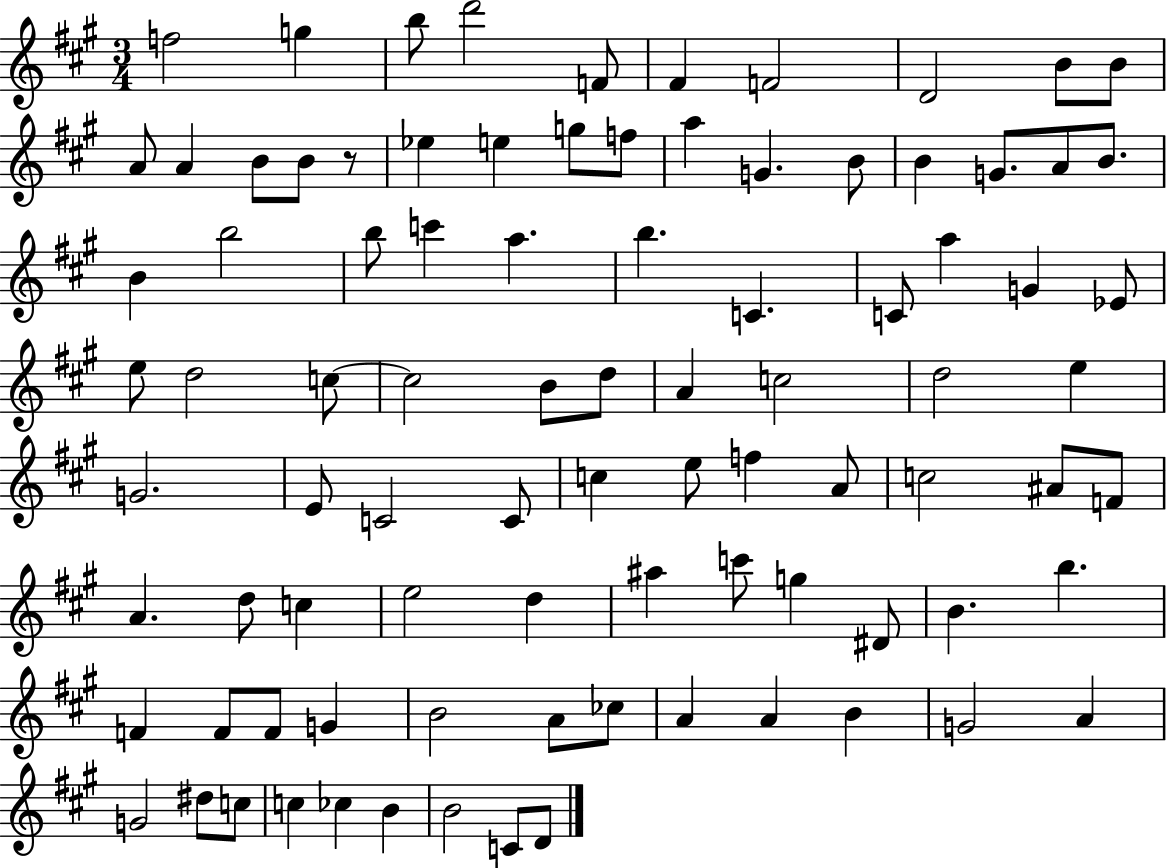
F5/h G5/q B5/e D6/h F4/e F#4/q F4/h D4/h B4/e B4/e A4/e A4/q B4/e B4/e R/e Eb5/q E5/q G5/e F5/e A5/q G4/q. B4/e B4/q G4/e. A4/e B4/e. B4/q B5/h B5/e C6/q A5/q. B5/q. C4/q. C4/e A5/q G4/q Eb4/e E5/e D5/h C5/e C5/h B4/e D5/e A4/q C5/h D5/h E5/q G4/h. E4/e C4/h C4/e C5/q E5/e F5/q A4/e C5/h A#4/e F4/e A4/q. D5/e C5/q E5/h D5/q A#5/q C6/e G5/q D#4/e B4/q. B5/q. F4/q F4/e F4/e G4/q B4/h A4/e Cb5/e A4/q A4/q B4/q G4/h A4/q G4/h D#5/e C5/e C5/q Cb5/q B4/q B4/h C4/e D4/e